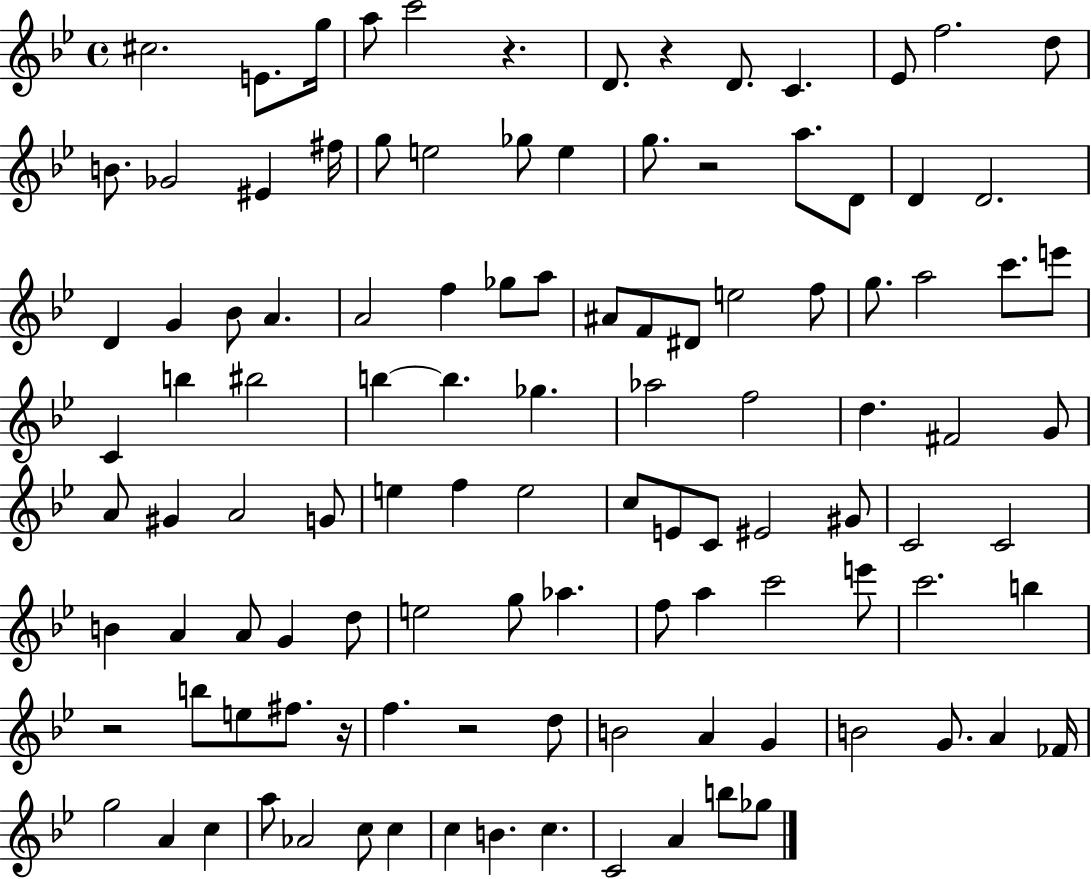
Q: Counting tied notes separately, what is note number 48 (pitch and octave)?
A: Ab5